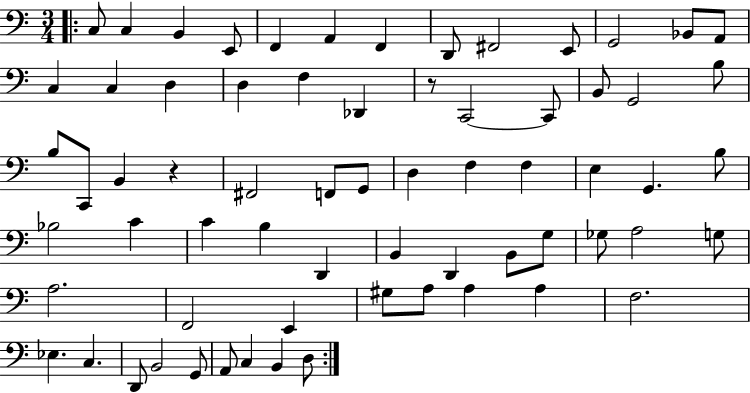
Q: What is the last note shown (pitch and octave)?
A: D3